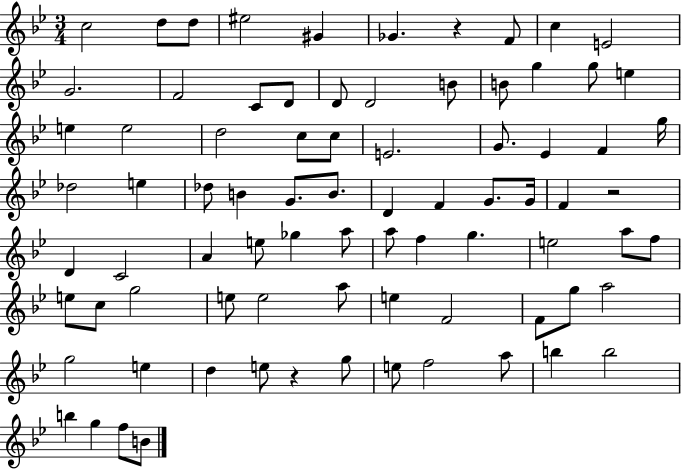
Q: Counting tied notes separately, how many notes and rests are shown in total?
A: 81